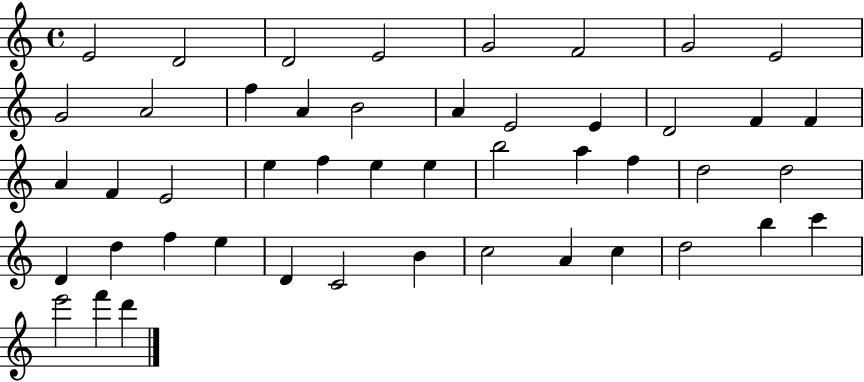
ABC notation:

X:1
T:
M:C
L:1/8
K:C
E4 D4 | D4 E4 | G4 F4 | G4 E4 |
G4 A4 | f2 A2 B4 | A2 E4 E2 | D4 F2 F2 |
A2 F2 E4 | e2 f2 e2 e2 | b4 a2 f2 | d4 d4 |
D2 d2 f2 e2 | D2 C4 B2 | c4 A2 c2 | d4 b2 c'2 |
e'4 f'2 d'2 |]